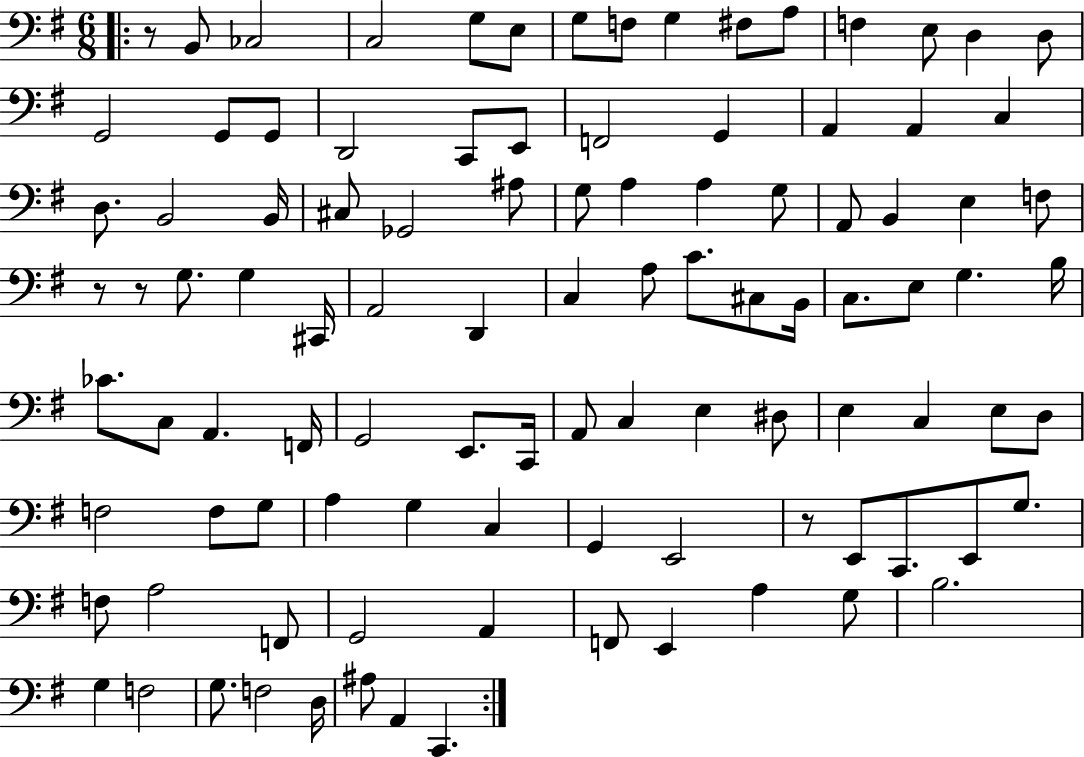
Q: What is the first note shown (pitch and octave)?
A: B2